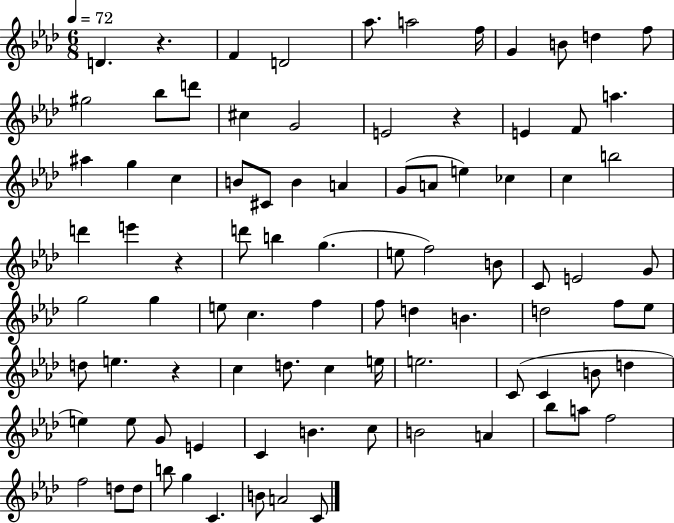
{
  \clef treble
  \numericTimeSignature
  \time 6/8
  \key aes \major
  \tempo 4 = 72
  d'4. r4. | f'4 d'2 | aes''8. a''2 f''16 | g'4 b'8 d''4 f''8 | \break gis''2 bes''8 d'''8 | cis''4 g'2 | e'2 r4 | e'4 f'8 a''4. | \break ais''4 g''4 c''4 | b'8 cis'8 b'4 a'4 | g'8( a'8 e''4) ces''4 | c''4 b''2 | \break d'''4 e'''4 r4 | d'''8 b''4 g''4.( | e''8 f''2) b'8 | c'8 e'2 g'8 | \break g''2 g''4 | e''8 c''4. f''4 | f''8 d''4 b'4. | d''2 f''8 ees''8 | \break d''8 e''4. r4 | c''4 d''8. c''4 e''16 | e''2. | c'8( c'4 b'8 d''4 | \break e''4) e''8 g'8 e'4 | c'4 b'4. c''8 | b'2 a'4 | bes''8 a''8 f''2 | \break f''2 d''8 d''8 | b''8 g''4 c'4. | b'8 a'2 c'8 | \bar "|."
}